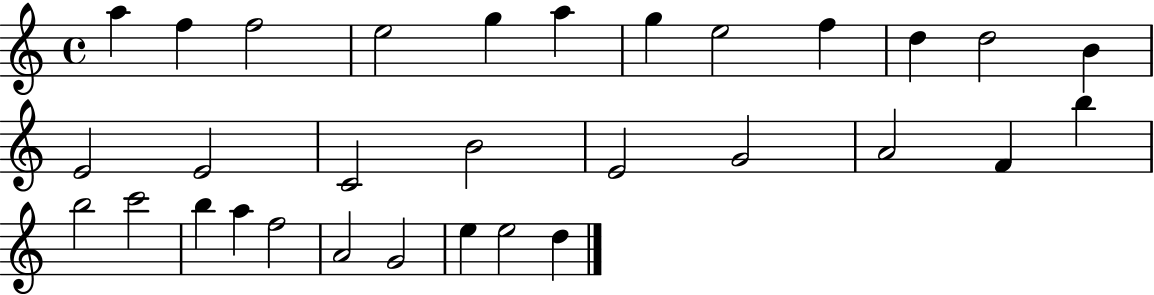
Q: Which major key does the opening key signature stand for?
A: C major